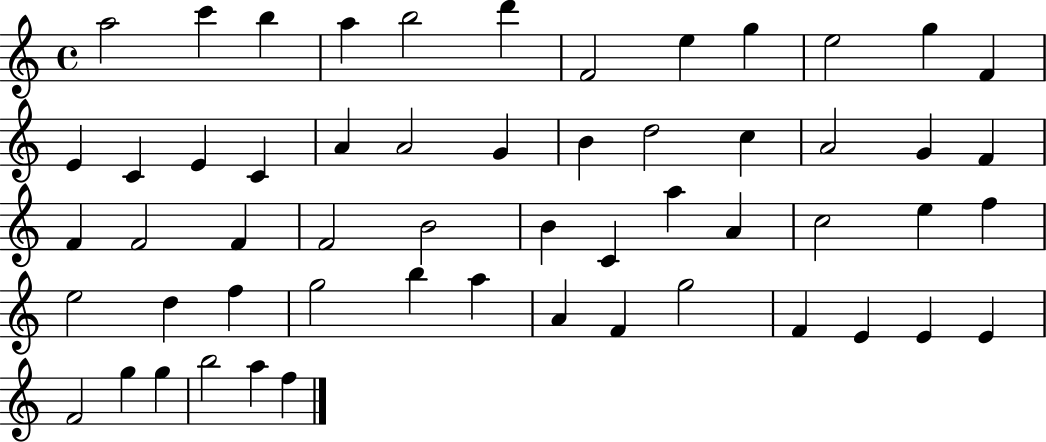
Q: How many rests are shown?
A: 0